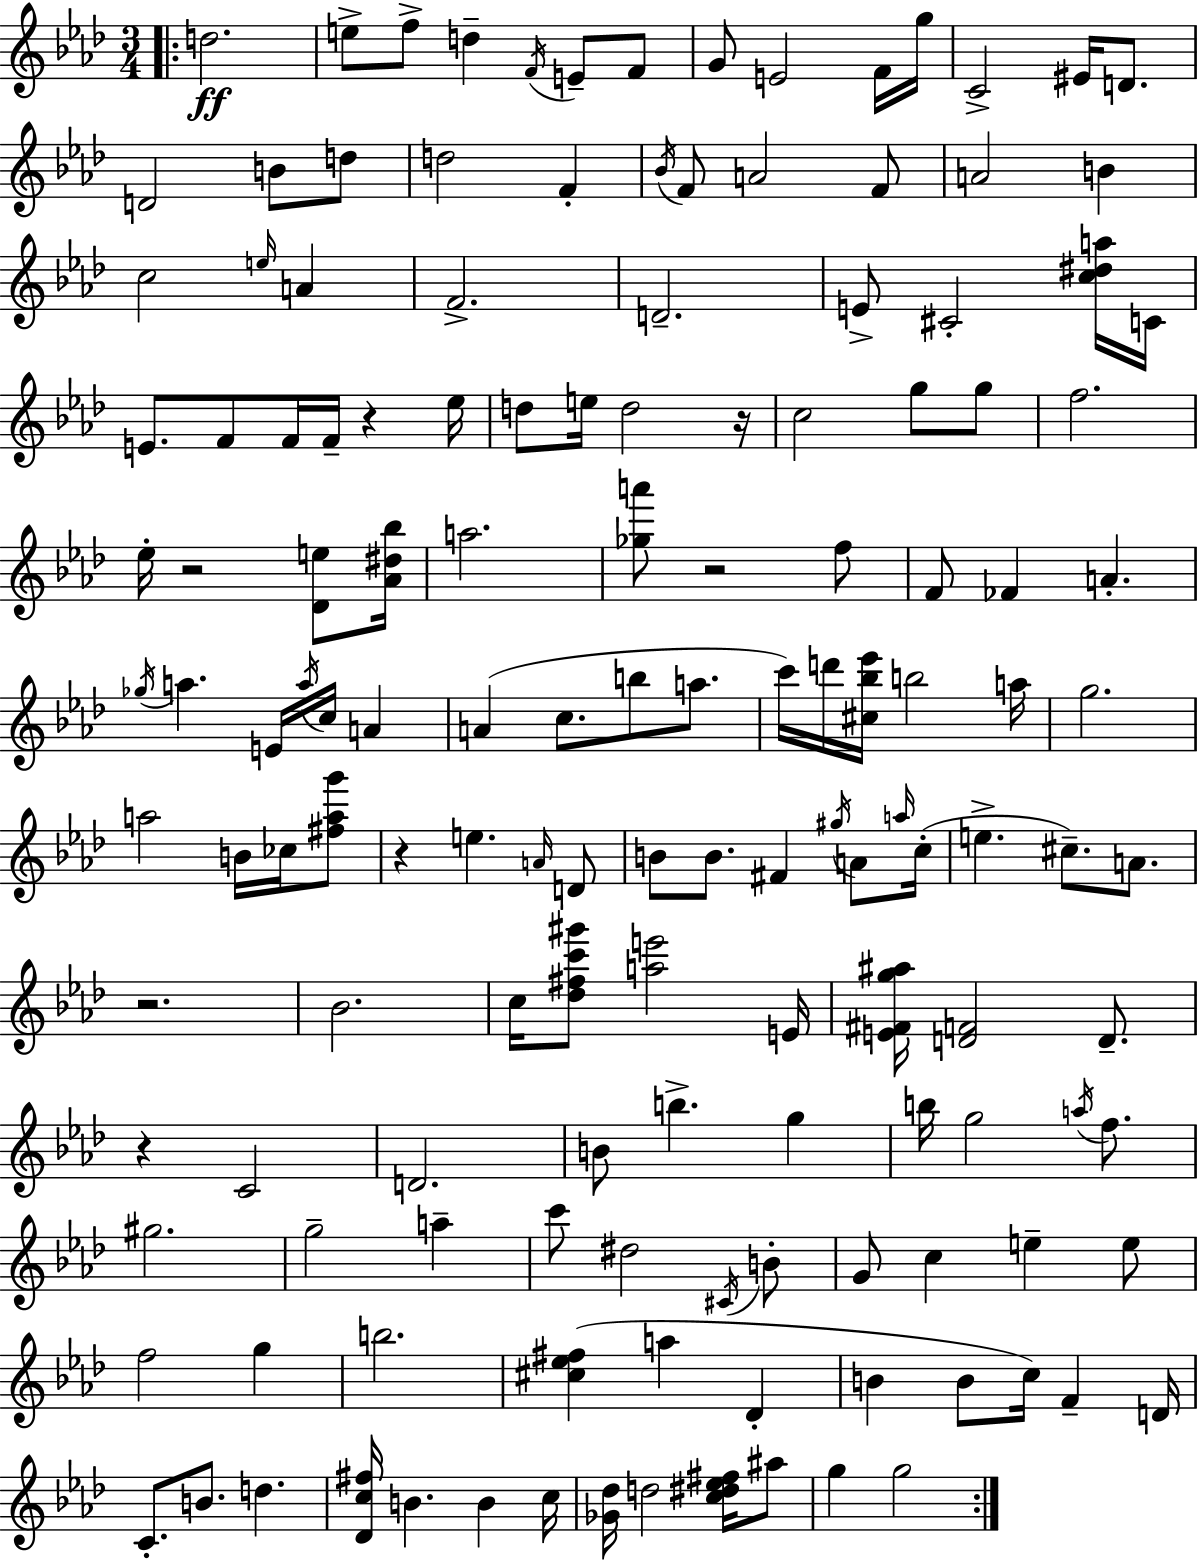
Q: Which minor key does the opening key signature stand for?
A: F minor